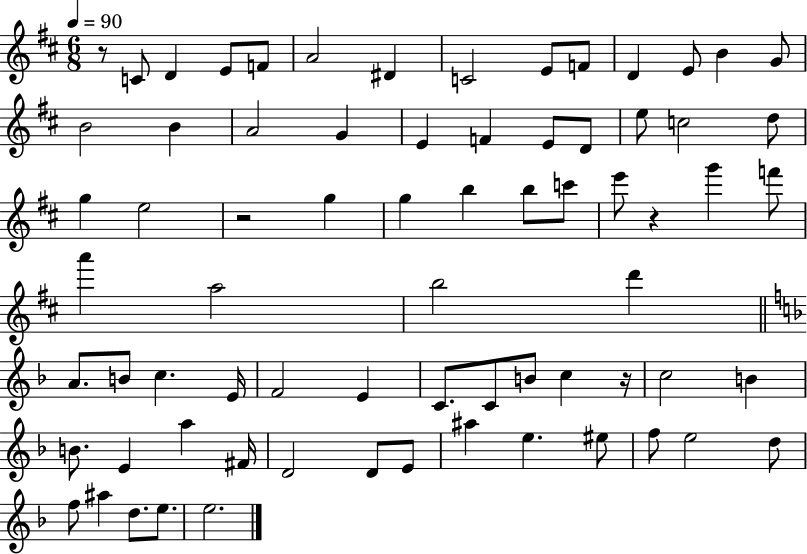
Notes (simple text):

R/e C4/e D4/q E4/e F4/e A4/h D#4/q C4/h E4/e F4/e D4/q E4/e B4/q G4/e B4/h B4/q A4/h G4/q E4/q F4/q E4/e D4/e E5/e C5/h D5/e G5/q E5/h R/h G5/q G5/q B5/q B5/e C6/e E6/e R/q G6/q F6/e A6/q A5/h B5/h D6/q A4/e. B4/e C5/q. E4/s F4/h E4/q C4/e. C4/e B4/e C5/q R/s C5/h B4/q B4/e. E4/q A5/q F#4/s D4/h D4/e E4/e A#5/q E5/q. E#5/e F5/e E5/h D5/e F5/e A#5/q D5/e. E5/e. E5/h.